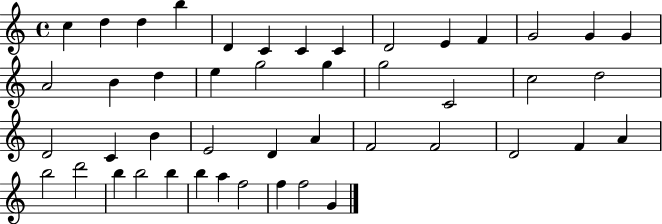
X:1
T:
M:C
L:1/8
K:C
c2 d2 d2 b2 | D2 C2 C2 C2 | D4 E2 F2 | G4 G2 G2 |
A4 B2 d2 | e2 g4 g2 | g4 C4 | c4 d4 |
D4 C2 B2 | E4 D2 A2 | F4 F4 | D4 F2 A2 |
b4 d'4 | b2 b4 b2 | b2 a2 f4 | f2 f4 G2 |]